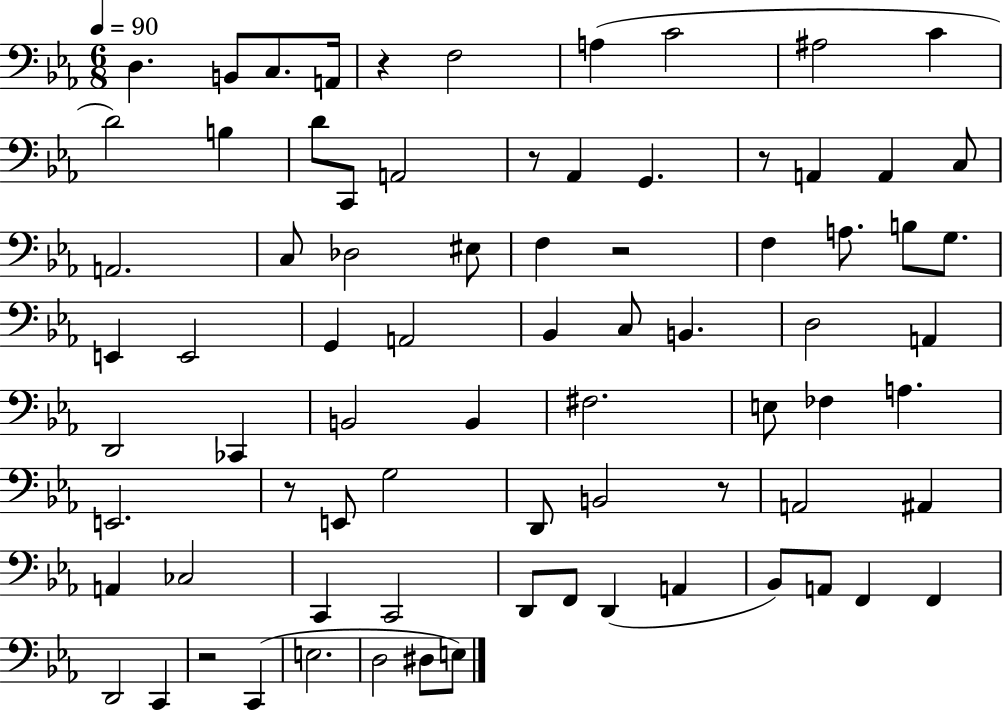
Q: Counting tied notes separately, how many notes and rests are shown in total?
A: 78